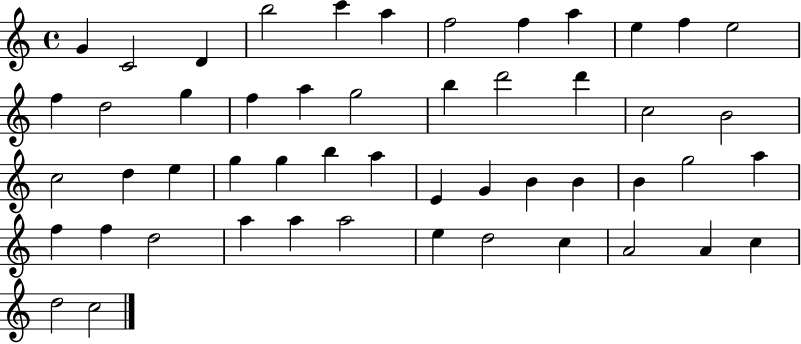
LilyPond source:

{
  \clef treble
  \time 4/4
  \defaultTimeSignature
  \key c \major
  g'4 c'2 d'4 | b''2 c'''4 a''4 | f''2 f''4 a''4 | e''4 f''4 e''2 | \break f''4 d''2 g''4 | f''4 a''4 g''2 | b''4 d'''2 d'''4 | c''2 b'2 | \break c''2 d''4 e''4 | g''4 g''4 b''4 a''4 | e'4 g'4 b'4 b'4 | b'4 g''2 a''4 | \break f''4 f''4 d''2 | a''4 a''4 a''2 | e''4 d''2 c''4 | a'2 a'4 c''4 | \break d''2 c''2 | \bar "|."
}